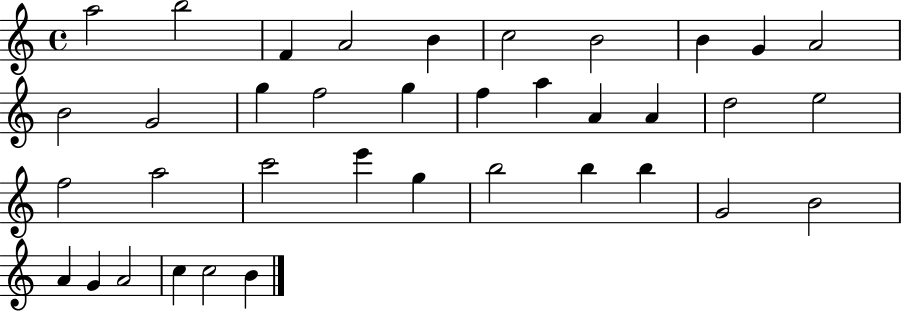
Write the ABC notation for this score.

X:1
T:
M:C
L:1/8
K:C
a4 b4 | F2 A4 B2 | c4 B4 | B2 G2 A4 |
B4 G4 | g2 f4 g2 | f2 a2 A2 A2 | d4 e4 |
f4 a4 | c'4 e'2 g2 | b4 b2 b2 | G4 B4 |
A2 G2 A4 | c2 c4 B2 |]